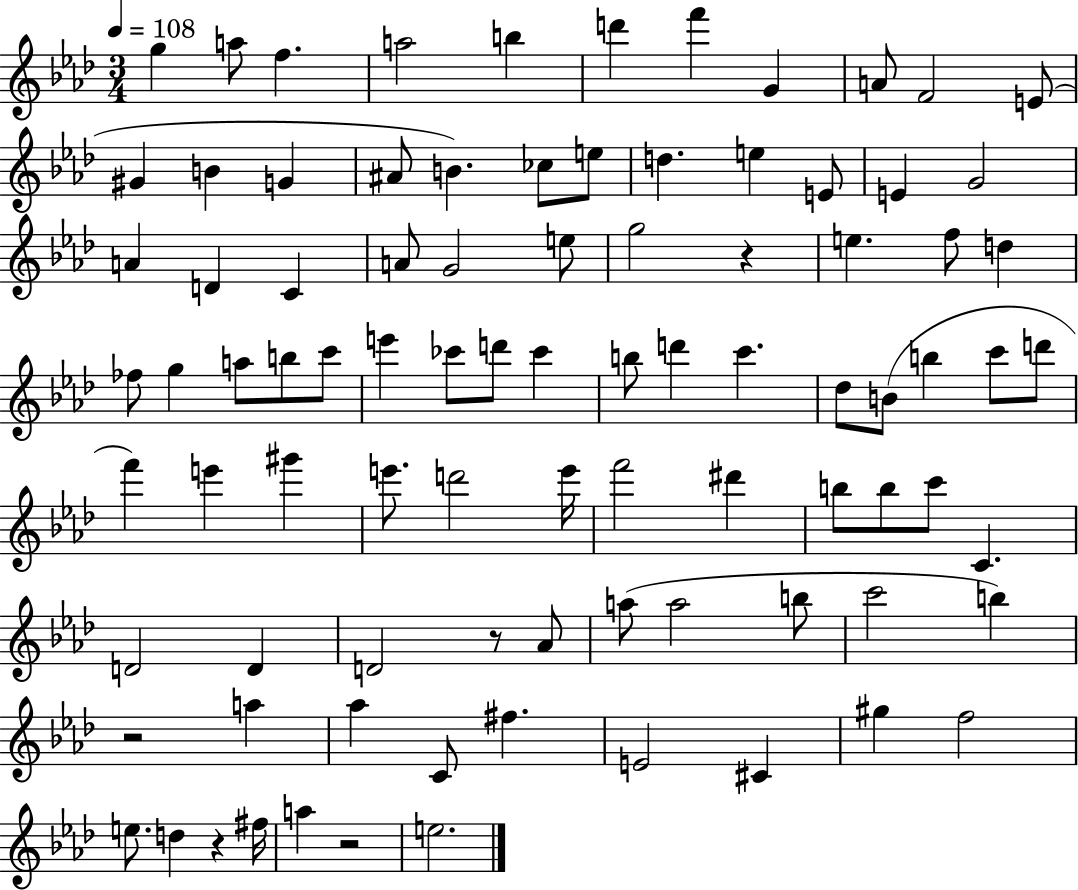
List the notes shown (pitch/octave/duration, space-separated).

G5/q A5/e F5/q. A5/h B5/q D6/q F6/q G4/q A4/e F4/h E4/e G#4/q B4/q G4/q A#4/e B4/q. Cb5/e E5/e D5/q. E5/q E4/e E4/q G4/h A4/q D4/q C4/q A4/e G4/h E5/e G5/h R/q E5/q. F5/e D5/q Fb5/e G5/q A5/e B5/e C6/e E6/q Cb6/e D6/e Cb6/q B5/e D6/q C6/q. Db5/e B4/e B5/q C6/e D6/e F6/q E6/q G#6/q E6/e. D6/h E6/s F6/h D#6/q B5/e B5/e C6/e C4/q. D4/h D4/q D4/h R/e Ab4/e A5/e A5/h B5/e C6/h B5/q R/h A5/q Ab5/q C4/e F#5/q. E4/h C#4/q G#5/q F5/h E5/e. D5/q R/q F#5/s A5/q R/h E5/h.